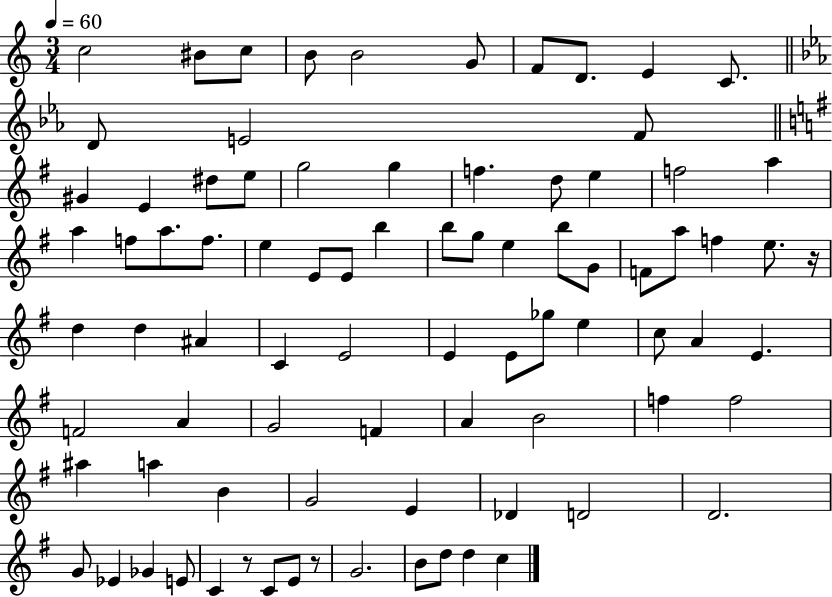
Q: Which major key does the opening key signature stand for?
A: C major